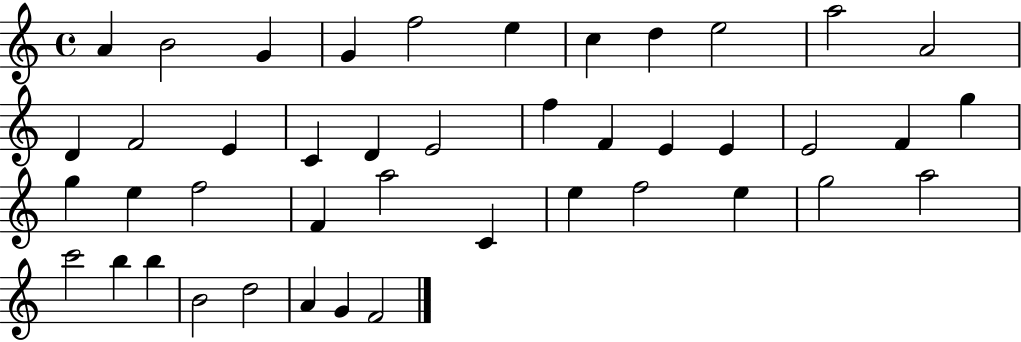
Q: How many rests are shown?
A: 0